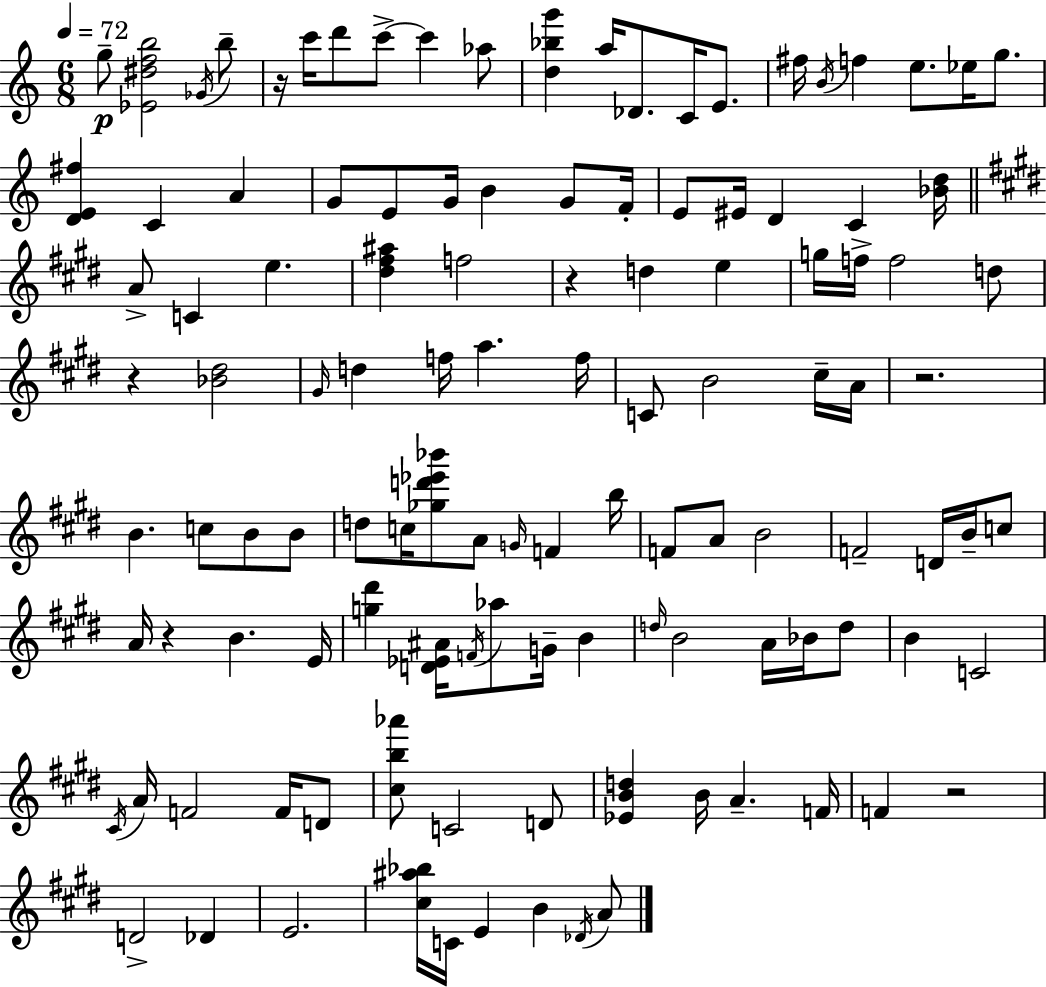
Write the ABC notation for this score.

X:1
T:
M:6/8
L:1/8
Q:1/4=72
K:Am
!p!!tenuto!g [_E^dfb]4 {/_G/2} !tenuto!b | z/2 c'/2 d' !accent!c'- c'2 _a | [d_bg']2 a/2 _D3/2 C/2 E3/2 | ^f/2 {/B/2} =f2 e3/2 _e/2 g3/2 |
[DE^f]2 C2 A2 | G E G/2 B2 G .F/2 | E ^E/2 D2 C2 [_Bd]/2 ||
K:E
!accent!A =C2 e3 | [df^a]2 =f4 | z2 =d2 e2 | =g/2 !accent!=f/2 =f4 =d |
z2 [_Bd]4 | {G/2} =d2 =f/2 a3 =f/2 | =C B4 !tenuto!^c/2 A/2 | z6 |
B3 =c B B | =d =c/2 [_g=d'_e'_b'] A {=G/2} =F2 =b/2 | =F A B4 | !tenuto!=F4 =D/2 !tenuto!B/2 =c |
A/2 z2 B3 E/2 | [=gd']2 [=D_E^A]/2 {/=F/2} _a !tenuto!=G/2 B2 | {=d/2} B4 A/2 _B/2 =d | B2 =C4 |
{/C/2} A/2 =F4 =F/2 =D | [cb_a'] =C4 =D | [_EB=d]2 B/2 !tenuto!A3 =F/2 | =F2 z4 |
!accent!=D4 _D2 | E6 | [c^a_b]/2 =C/2 E2 =B2 {/_D/2} =A |]